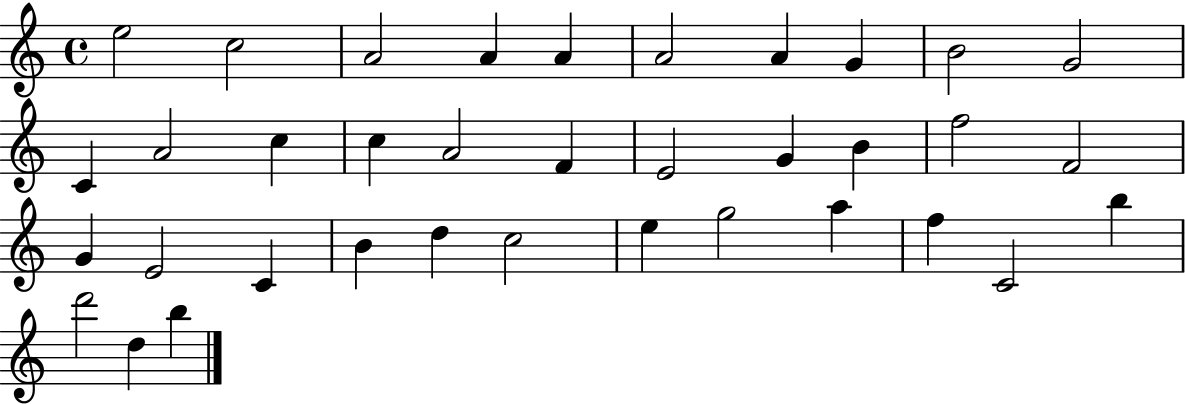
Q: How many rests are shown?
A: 0